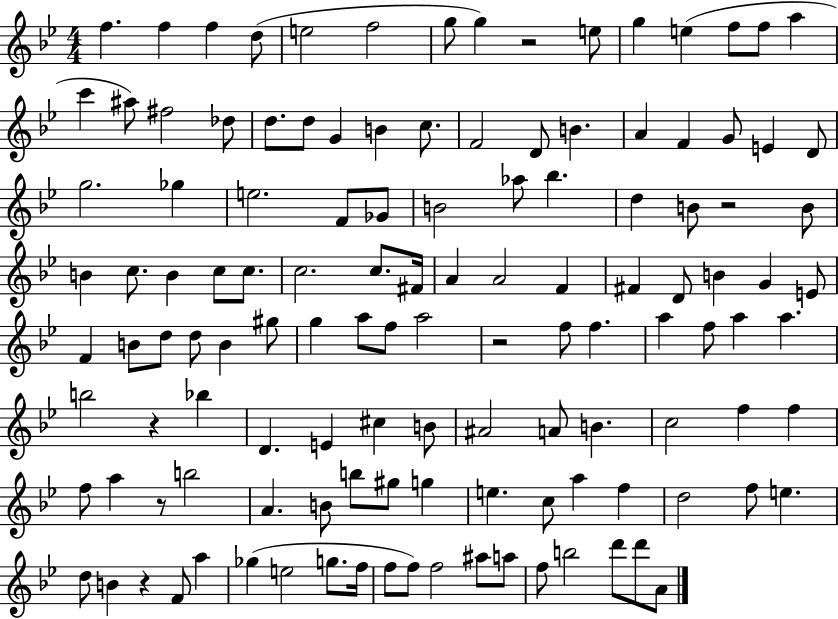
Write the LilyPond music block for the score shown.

{
  \clef treble
  \numericTimeSignature
  \time 4/4
  \key bes \major
  f''4. f''4 f''4 d''8( | e''2 f''2 | g''8 g''4) r2 e''8 | g''4 e''4( f''8 f''8 a''4 | \break c'''4 ais''8) fis''2 des''8 | d''8. d''8 g'4 b'4 c''8. | f'2 d'8 b'4. | a'4 f'4 g'8 e'4 d'8 | \break g''2. ges''4 | e''2. f'8 ges'8 | b'2 aes''8 bes''4. | d''4 b'8 r2 b'8 | \break b'4 c''8. b'4 c''8 c''8. | c''2. c''8. fis'16 | a'4 a'2 f'4 | fis'4 d'8 b'4 g'4 e'8 | \break f'4 b'8 d''8 d''8 b'4 gis''8 | g''4 a''8 f''8 a''2 | r2 f''8 f''4. | a''4 f''8 a''4 a''4. | \break b''2 r4 bes''4 | d'4. e'4 cis''4 b'8 | ais'2 a'8 b'4. | c''2 f''4 f''4 | \break f''8 a''4 r8 b''2 | a'4. b'8 b''8 gis''8 g''4 | e''4. c''8 a''4 f''4 | d''2 f''8 e''4. | \break d''8 b'4 r4 f'8 a''4 | ges''4( e''2 g''8. f''16 | f''8 f''8) f''2 ais''8 a''8 | f''8 b''2 d'''8 d'''8 a'8 | \break \bar "|."
}